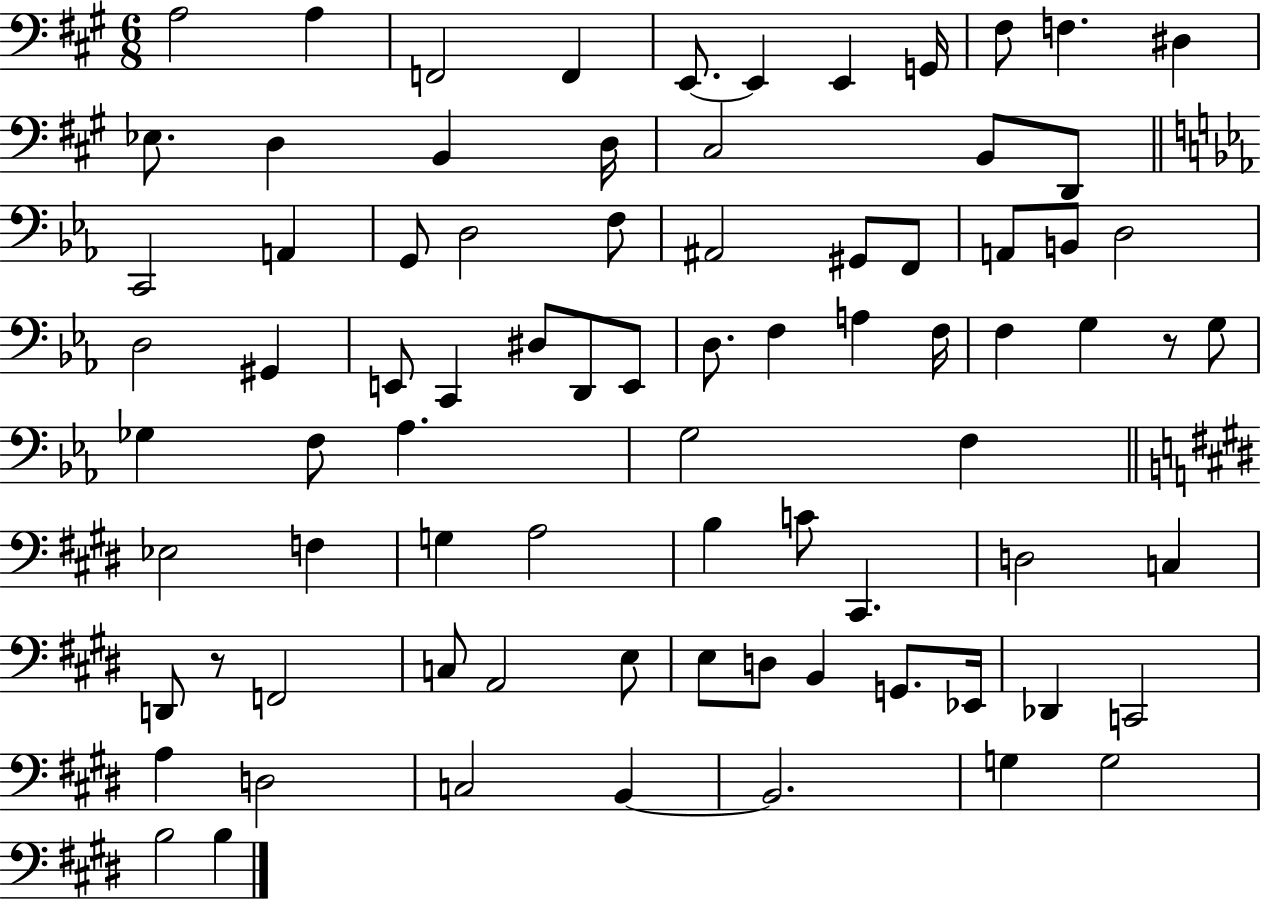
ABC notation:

X:1
T:
M:6/8
L:1/8
K:A clef=bass
A,4 A,2 | =F,,4 =F,,2 | E,,3/2- E,,2 E,,2 =G,,/2 | F, =F,3 ^D,2 |
_E,3/2 D,2 B,,2 D,/2 | C,4 B,, D,, ||
K:Eb clef=bass
C,,4 =A,,2 | G,, D,4 F, | ^A,,4 ^G,, F,, | =A,, =B,, D,4 |
D,4 ^G,,2 | =E,, C,,2 ^D, =D,, =E,, | D,3/2 F,2 =A,2 F,/2 | F,2 G,2 z G, |
_G,2 F, A,3 | G,4 F,2 ||
K:E clef=bass
_E,4 =F,2 | =G,2 A,4 | B,2 =C ^C,,3 | =D,4 =C,2 |
=D,, z =F,,4 | =C, A,,4 E, | E, =D, B,,2 =G,,3/2 _E,,/2 | _D,,2 =C,,4 |
A,2 =D,4 | =C,4 B,,2- | B,,6 | =G,2 =G,4 |
B,4 B,2 |]